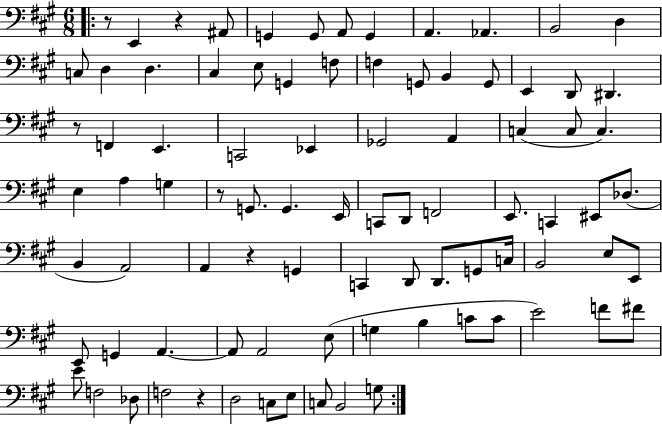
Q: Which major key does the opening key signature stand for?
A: A major